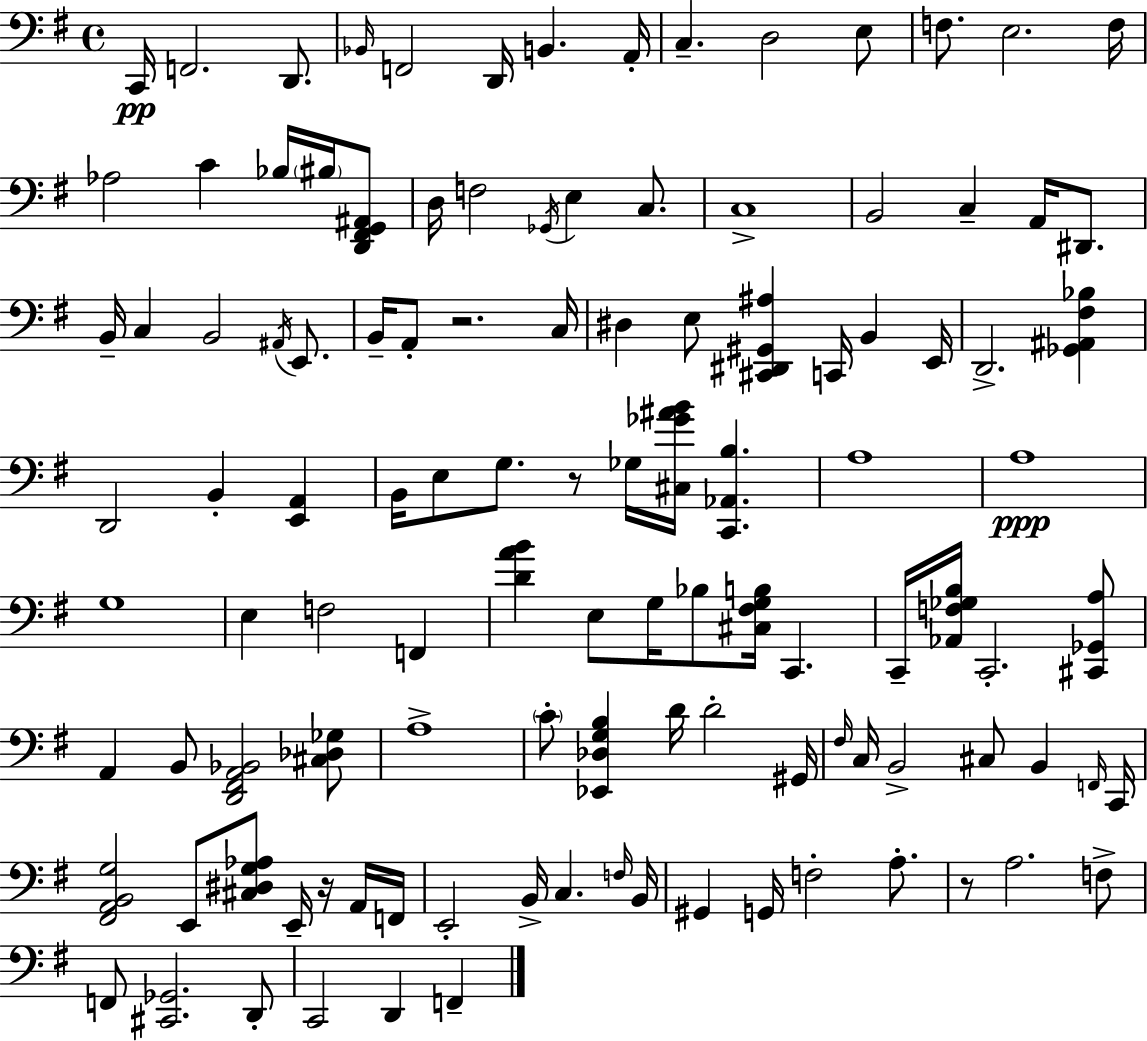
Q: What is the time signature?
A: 4/4